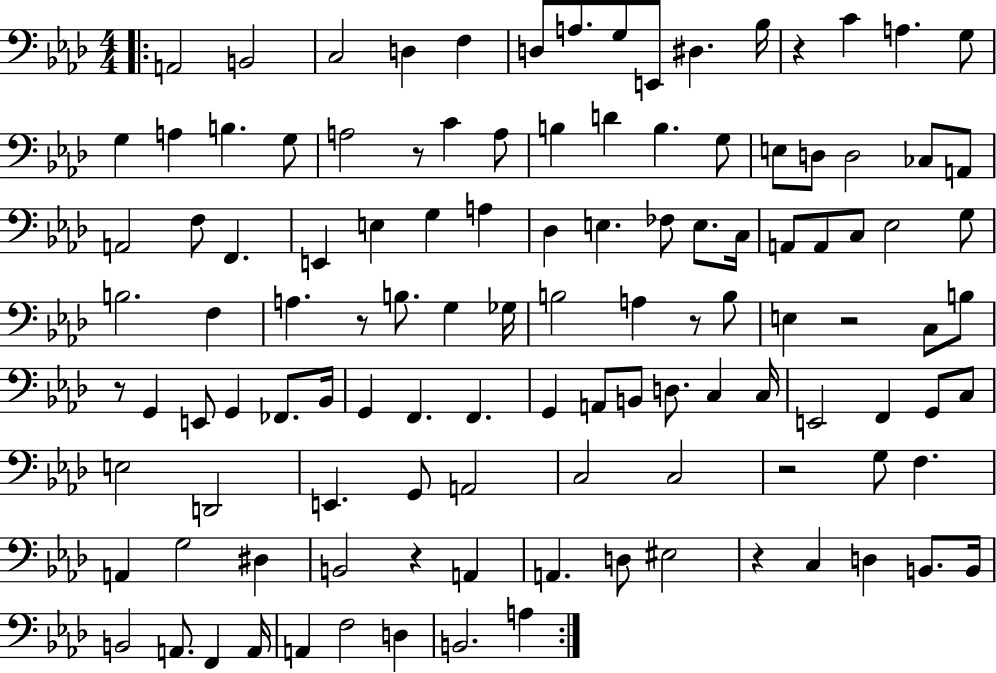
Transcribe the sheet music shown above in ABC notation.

X:1
T:
M:4/4
L:1/8
K:Ab clef=bass
|: =A,,4 =B,,4 | C,4 =D,2 F,2 | =D, =A,3/2 G, =E,, ^D,3 B,/2 | z2 C2 =A,3 G, |
G,2 =A,2 =B,3 G, | =A,4 z C2 =A, | =B,2 =D2 =B,3 G, | =E, =D, =D,4 _C, =A,, |
=A,,4 F, F,,3 | =E,,2 =E,2 G,2 =A,2 | D,2 =E,3 _F, =E,3/2 C,/2 | =A,, =A,, C, E,4 G, |
=B,6 F,2 | =A,3 z =B,3/2 G,2 _G,/2 | =B,4 =A,2 z =B, | =E,2 z4 C, =B, |
z G,,2 =E,, G,,2 _F,,3/2 B,,/2 | G,,2 F,,3 F,,3 | G,,2 =A,, =B,, =D,3/2 C,2 C,/2 | =E,,4 F,,2 G,, C, |
=E,4 =D,,4 | =E,,3 G,, =A,,4 | C,4 C,4 | z4 G, F,3 |
=A,,2 G,4 ^D,2 | =B,,4 z2 =A,,2 | =A,,3 =D, ^E,4 | z2 C,2 =D,2 =B,,3/2 =B,,/2 |
=B,,4 =A,,3/2 F,,2 =A,,/2 | =A,,2 F,4 =D,2 | =B,,6 =A,2 :|